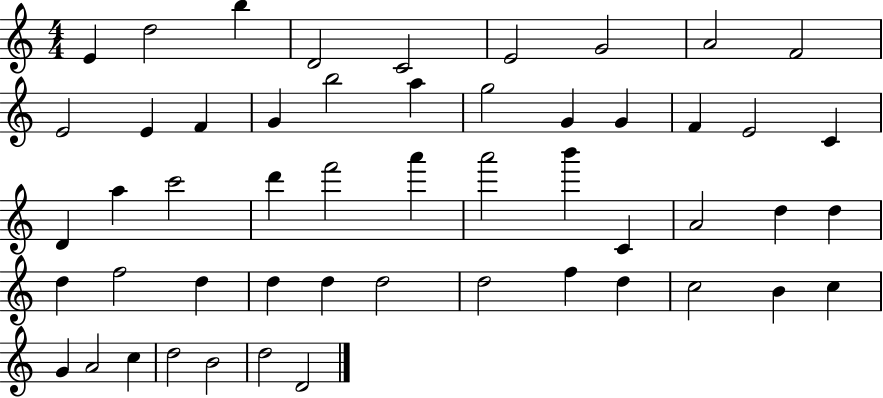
{
  \clef treble
  \numericTimeSignature
  \time 4/4
  \key c \major
  e'4 d''2 b''4 | d'2 c'2 | e'2 g'2 | a'2 f'2 | \break e'2 e'4 f'4 | g'4 b''2 a''4 | g''2 g'4 g'4 | f'4 e'2 c'4 | \break d'4 a''4 c'''2 | d'''4 f'''2 a'''4 | a'''2 b'''4 c'4 | a'2 d''4 d''4 | \break d''4 f''2 d''4 | d''4 d''4 d''2 | d''2 f''4 d''4 | c''2 b'4 c''4 | \break g'4 a'2 c''4 | d''2 b'2 | d''2 d'2 | \bar "|."
}